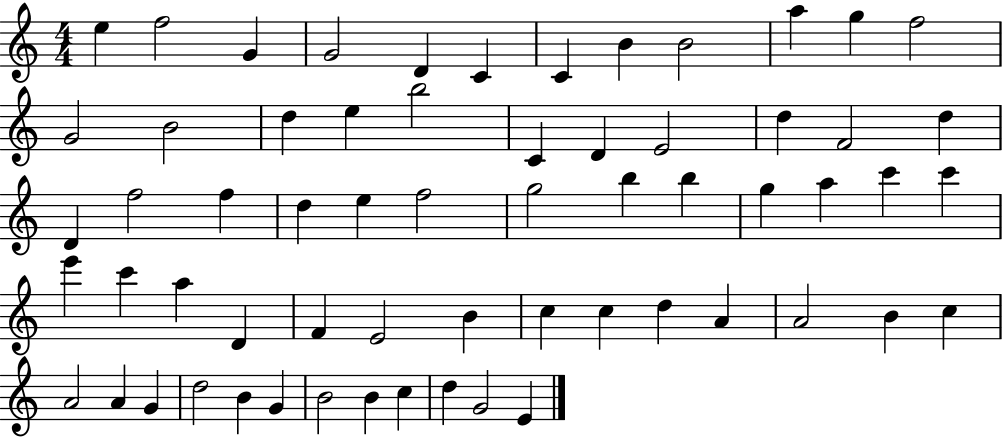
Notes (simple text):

E5/q F5/h G4/q G4/h D4/q C4/q C4/q B4/q B4/h A5/q G5/q F5/h G4/h B4/h D5/q E5/q B5/h C4/q D4/q E4/h D5/q F4/h D5/q D4/q F5/h F5/q D5/q E5/q F5/h G5/h B5/q B5/q G5/q A5/q C6/q C6/q E6/q C6/q A5/q D4/q F4/q E4/h B4/q C5/q C5/q D5/q A4/q A4/h B4/q C5/q A4/h A4/q G4/q D5/h B4/q G4/q B4/h B4/q C5/q D5/q G4/h E4/q